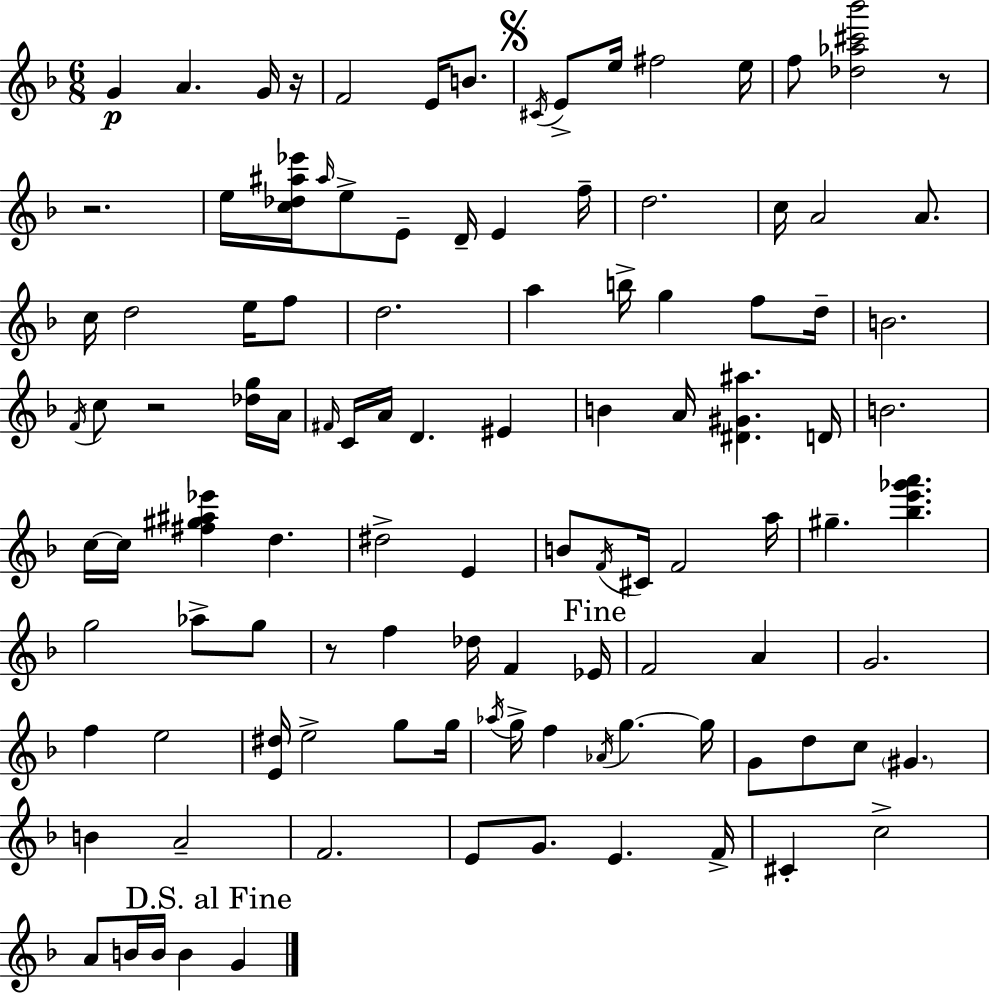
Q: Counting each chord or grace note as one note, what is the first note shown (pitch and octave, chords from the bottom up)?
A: G4